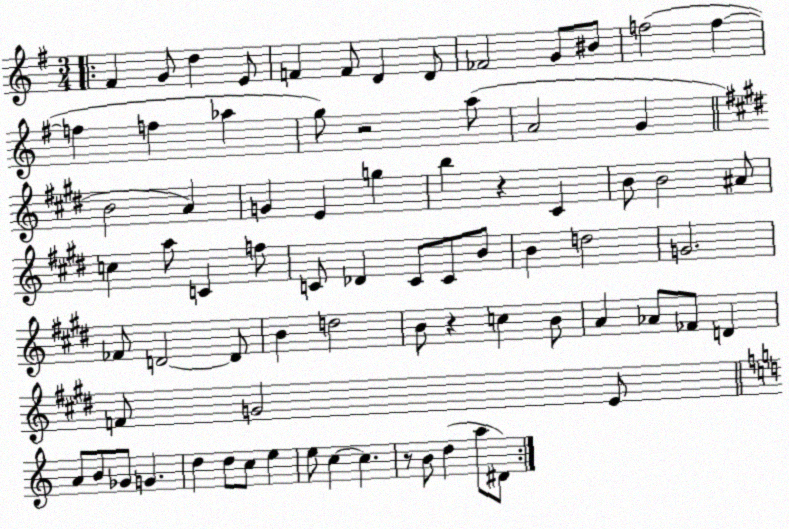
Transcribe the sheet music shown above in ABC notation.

X:1
T:
M:3/4
L:1/8
K:G
|: F2 G d2 E | =F2 =F D2 D | _F4 G ^B | (=f4 =f2- |
=f2 =f2 _a2 | g) z4 (a | A4 G2 ||
K:E
B4 A2) | =G2 E2 =g2 | b2 z2 C2 | B B4 ^A |
=c2 a =C2 =f | =C _D2 =C =C B | B2 =d4 | =G6 |
_F =D4- =D | B2 =d4 | B z2 =c2 B | A2 _A _F =D2 |
=F =G4 E ||
K:Am
A B _G =G3 | d2 d c e2 | e c2- c3 | z B (d2 a ^D) :|